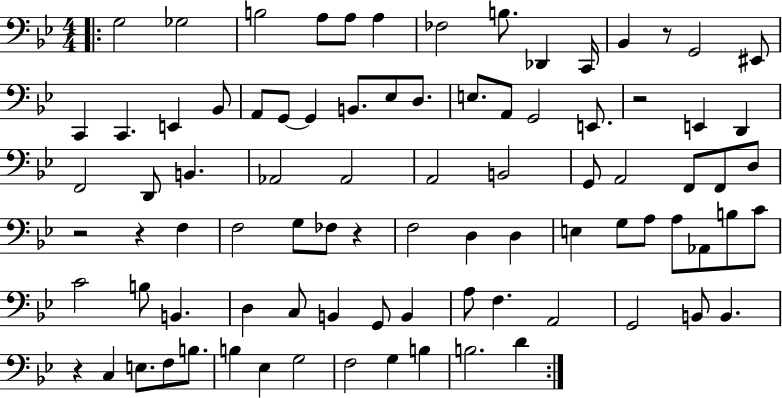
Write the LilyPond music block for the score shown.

{
  \clef bass
  \numericTimeSignature
  \time 4/4
  \key bes \major
  \repeat volta 2 { \bar ".|:" g2 ges2 | b2 a8 a8 a4 | fes2 b8. des,4 c,16 | bes,4 r8 g,2 eis,8 | \break c,4 c,4. e,4 bes,8 | a,8 g,8~ g,4 b,8. ees8 d8. | e8. a,8 g,2 e,8. | r2 e,4 d,4 | \break f,2 d,8 b,4. | aes,2 aes,2 | a,2 b,2 | g,8 a,2 f,8 f,8 d8 | \break r2 r4 f4 | f2 g8 fes8 r4 | f2 d4 d4 | e4 g8 a8 a8 aes,8 b8 c'8 | \break c'2 b8 b,4. | d4 c8 b,4 g,8 b,4 | a8 f4. a,2 | g,2 b,8 b,4. | \break r4 c4 e8. f8 b8. | b4 ees4 g2 | f2 g4 b4 | b2. d'4 | \break }
}